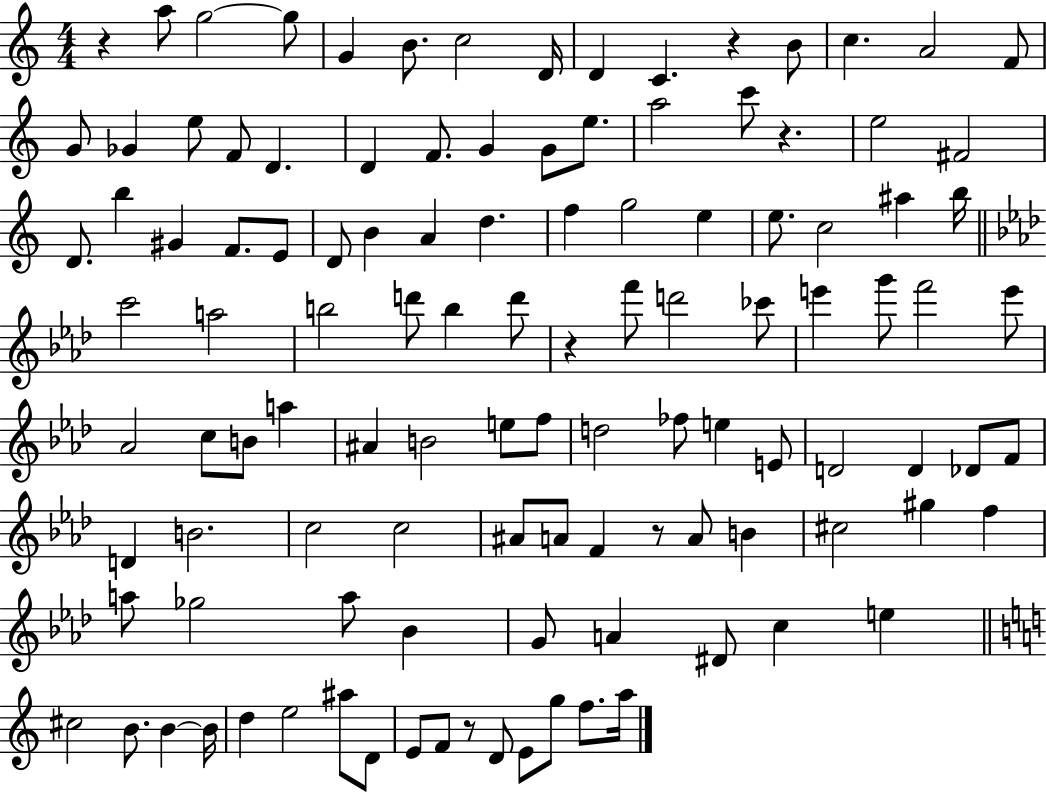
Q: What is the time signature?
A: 4/4